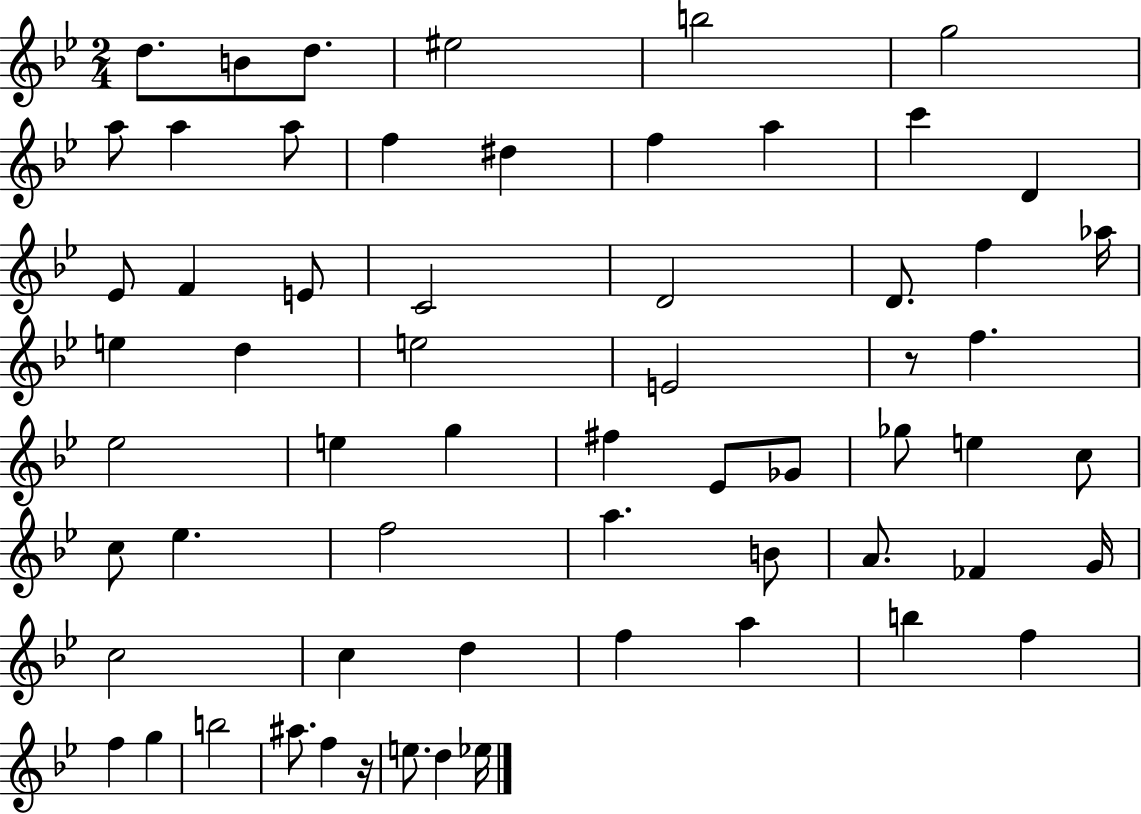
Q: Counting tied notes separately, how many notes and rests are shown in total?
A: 62